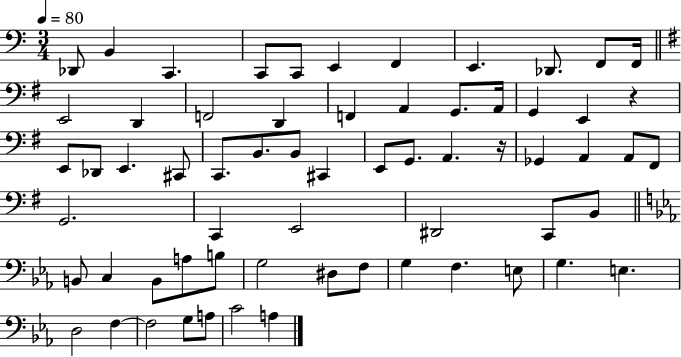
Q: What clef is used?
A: bass